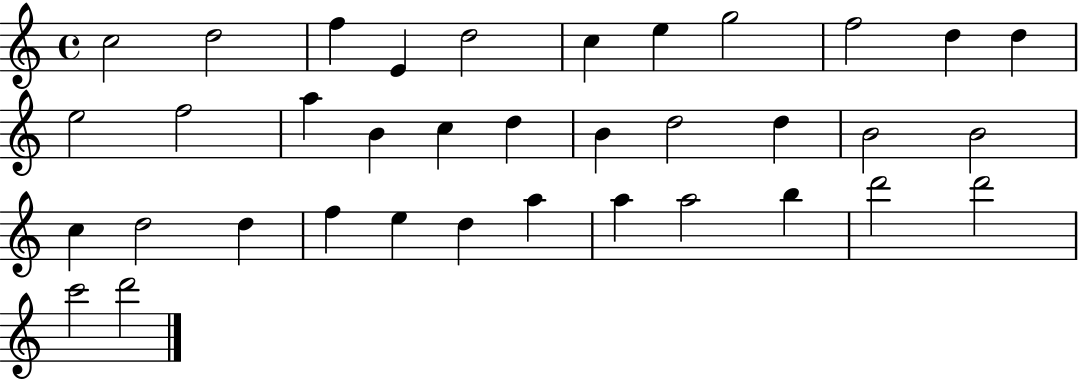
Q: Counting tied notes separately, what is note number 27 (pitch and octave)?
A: E5